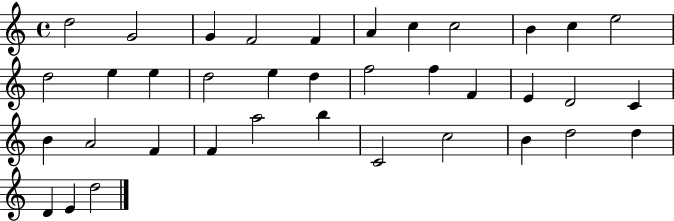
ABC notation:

X:1
T:
M:C
L:1/8
K:C
d4 G4 | G2 F4 F2 | A2 c2 c4 | B2 c2 e4 |
d4 e2 e2 | d4 e2 d2 | f4 f2 F2 | E2 D4 C2 |
B2 A4 F2 | F2 a4 b2 | C4 c4 | B2 d4 d2 |
D2 E2 d4 |]